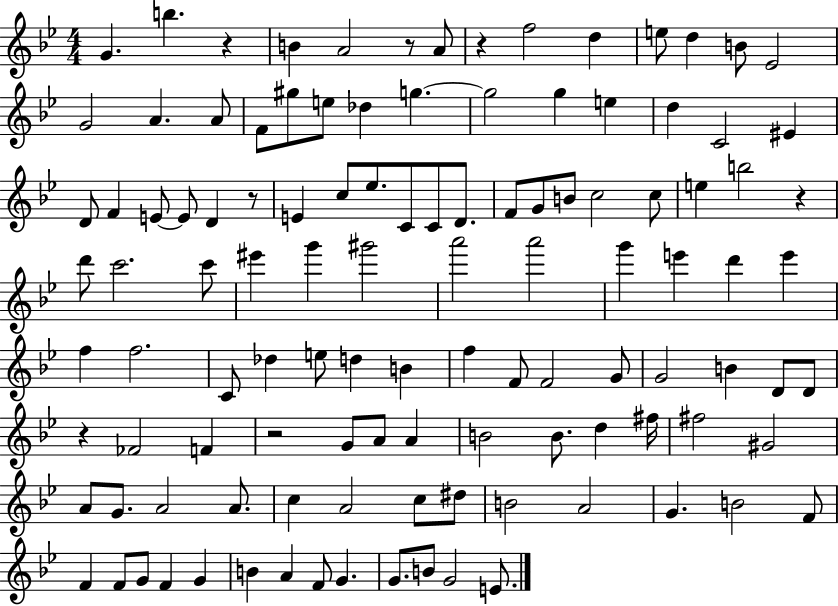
{
  \clef treble
  \numericTimeSignature
  \time 4/4
  \key bes \major
  g'4. b''4. r4 | b'4 a'2 r8 a'8 | r4 f''2 d''4 | e''8 d''4 b'8 ees'2 | \break g'2 a'4. a'8 | f'8 gis''8 e''8 des''4 g''4.~ | g''2 g''4 e''4 | d''4 c'2 eis'4 | \break d'8 f'4 e'8~ e'8 d'4 r8 | e'4 c''8 ees''8. c'8 c'8 d'8. | f'8 g'8 b'8 c''2 c''8 | e''4 b''2 r4 | \break d'''8 c'''2. c'''8 | eis'''4 g'''4 gis'''2 | a'''2 a'''2 | g'''4 e'''4 d'''4 e'''4 | \break f''4 f''2. | c'8 des''4 e''8 d''4 b'4 | f''4 f'8 f'2 g'8 | g'2 b'4 d'8 d'8 | \break r4 fes'2 f'4 | r2 g'8 a'8 a'4 | b'2 b'8. d''4 fis''16 | fis''2 gis'2 | \break a'8 g'8. a'2 a'8. | c''4 a'2 c''8 dis''8 | b'2 a'2 | g'4. b'2 f'8 | \break f'4 f'8 g'8 f'4 g'4 | b'4 a'4 f'8 g'4. | g'8. b'8 g'2 e'8. | \bar "|."
}